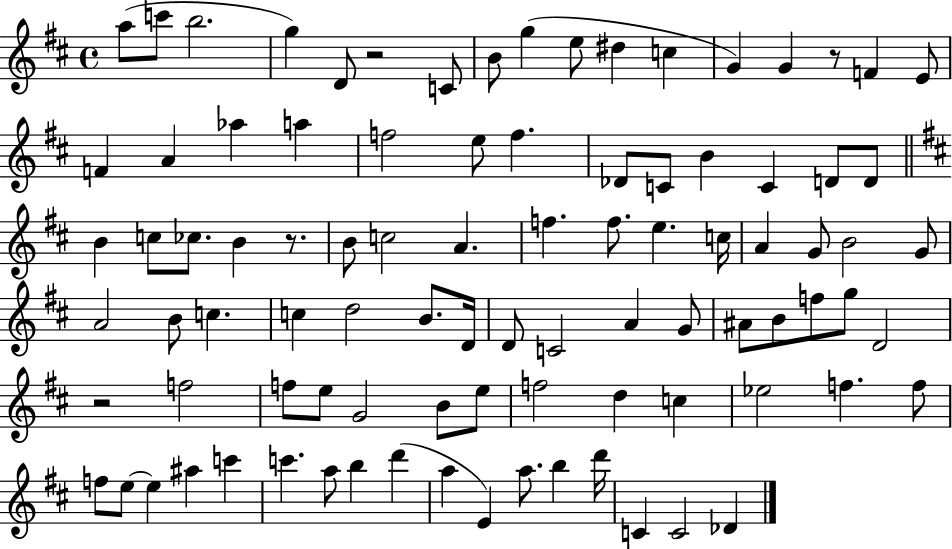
X:1
T:
M:C
L:1/8
K:D
(a =c' b6 | g2) D z4 =C | B (g2 e ^d2 =c2 | G2) G2 z =F2 E |
=F2 A2 _a2 =a2 | =f4 e =f3 | _D =C B2 =C2 =D =D ||
K:D
B2 =c _c3/2 B2 z3/2 | B =c4 A3 | =f3 =f3/2 e3 =c/2 | A2 G B4 G |
A4 B =c3 | =c2 d4 B3/2 D/2 | D =C4 A2 G | ^A B =f g D4 |
z4 =f4 | =f e G4 B e | =f4 d2 =c2 | _e4 =f3 =f |
=f e- e2 ^a2 =c'2 | =c'3 a b2 (d'2 | a2 E2) a3/2 b2 d'/2 | =C2 =C4 _D2 |]